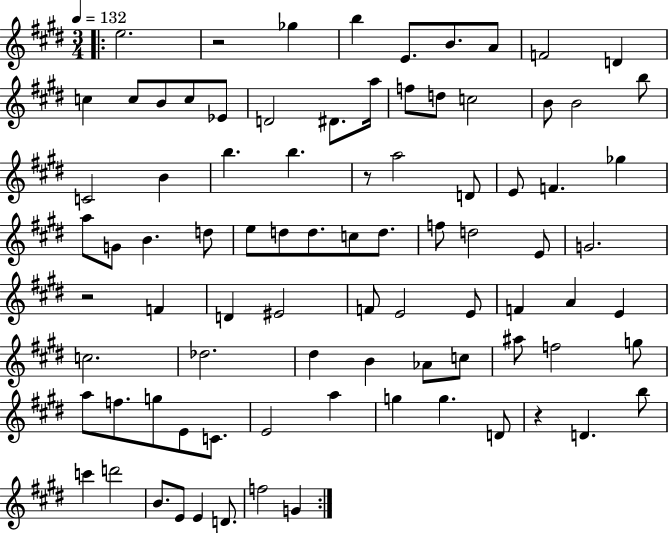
X:1
T:
M:3/4
L:1/8
Q:1/4=132
K:E
|: e6 | z4 _g2 | b2 E3/2 B3/2 A | =F4 =D2 |
=c2 =c B =c _E | =D4 ^D3/2 a/2 | =f =d =c4 | B B4 b |
=C4 B2 | b3 b3 | z a4 =D | E =F3 _g2 |
a =G B3 =d | e =d =d3/2 =c =d3/2 | =f =d4 E | =G6 |
z4 =F2 | =D2 ^E4 | =F E4 E | =F2 A2 E2 |
=c6 | _d6 | d2 B2 _A =c | ^a =f4 =g |
a =f3/2 =g E =C3/2 | E4 a2 | =g2 =g3 =D | z2 =D3 b |
=c'2 =d'4 | B3/2 E E2 =D3/2 | =f4 =G2 :|